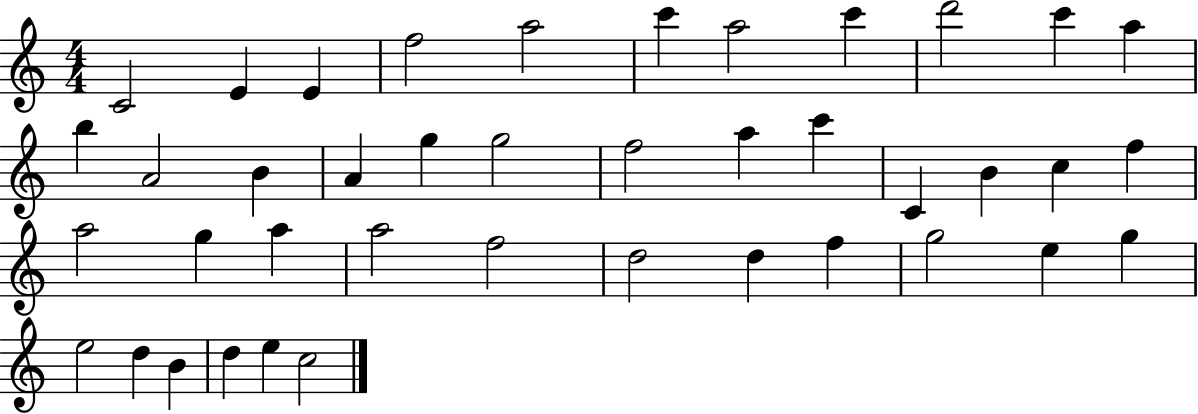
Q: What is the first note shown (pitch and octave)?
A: C4